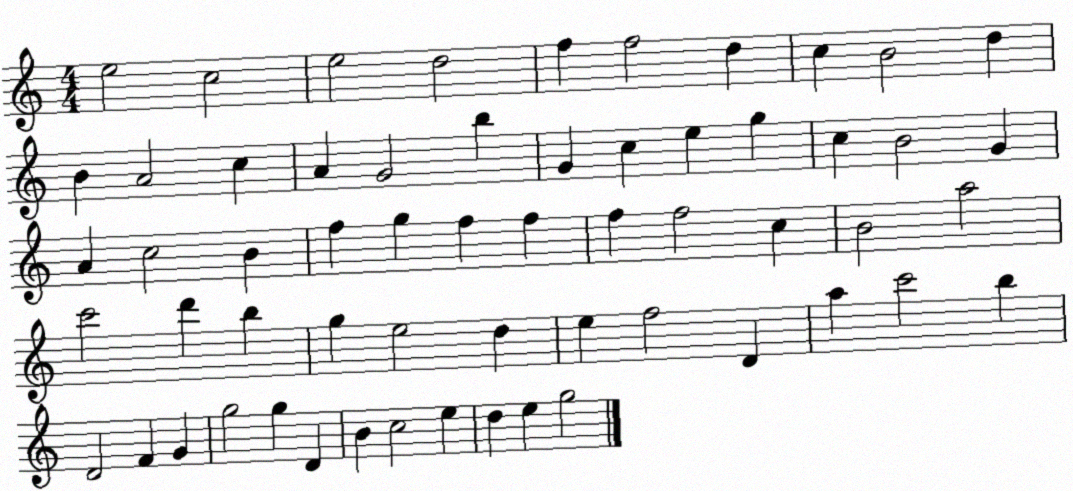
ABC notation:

X:1
T:
M:4/4
L:1/8
K:C
e4 c4 | e4 d4 | f2 f4 d2 | c2 B4 d2 |
B2 A4 c2 | A2 G4 b2 | G2 c2 e2 g2 | c2 B4 G2 |
A2 c4 B2 | f2 g2 f2 f2 | f2 f4 c2 | B4 a4 |
c'4 d'2 b2 | g2 e4 d2 | e2 f4 D2 | a2 c'4 b2 |
D4 F2 G2 | g4 g2 D2 | B2 c4 e2 | d2 e2 g4 |]